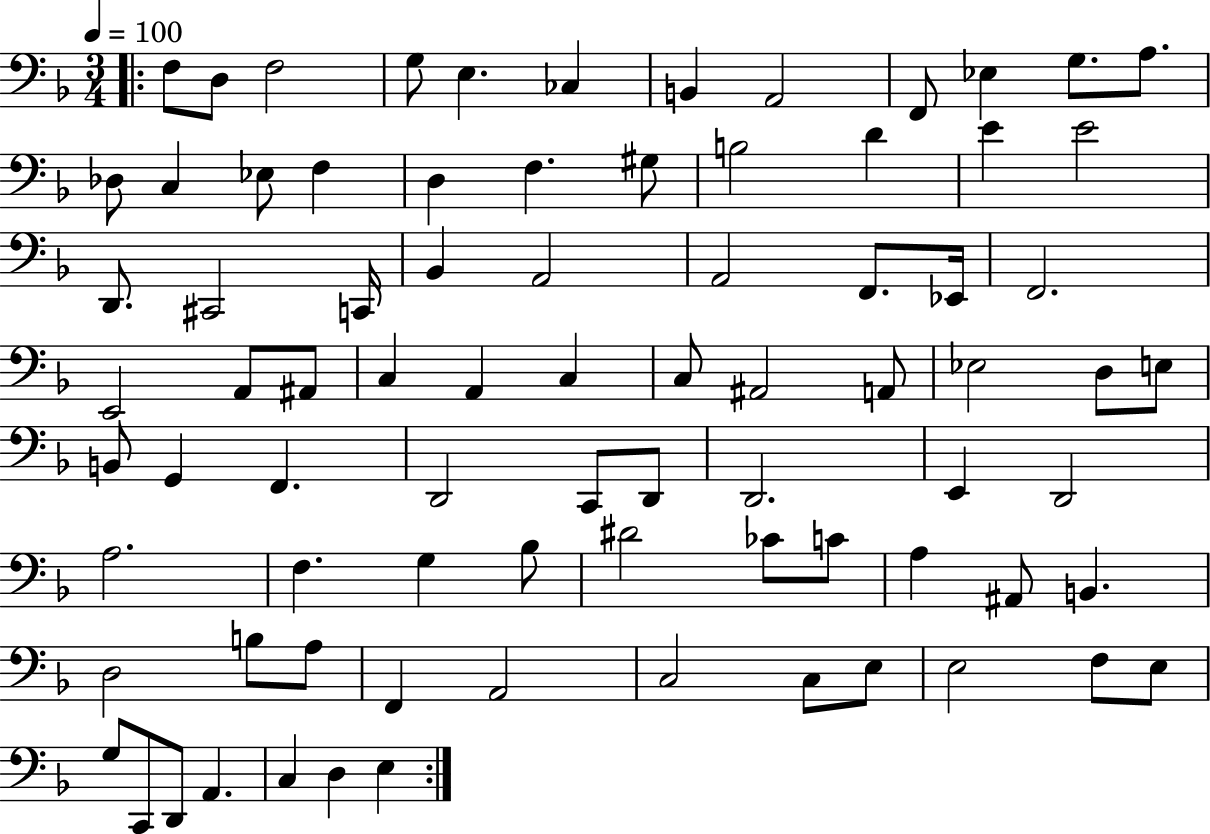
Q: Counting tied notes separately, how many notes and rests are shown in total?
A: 81